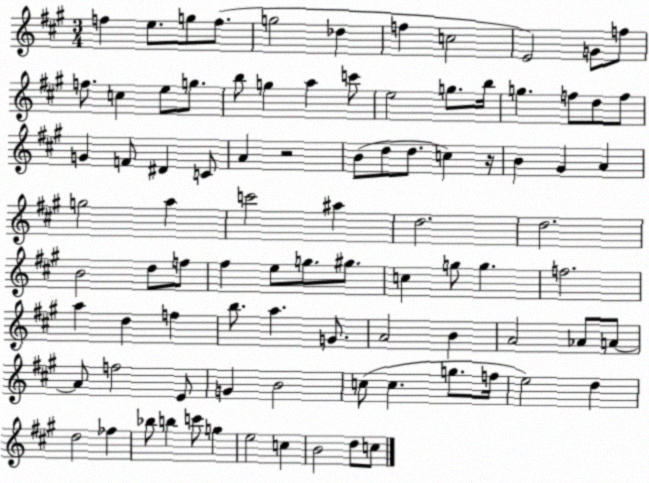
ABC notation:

X:1
T:
M:3/4
L:1/8
K:A
=f2 e3/2 =g (=f3/2 | =g4 _d2 | =f2 =c4 | E4) =G =f |
=f3/2 =c2 e =g3/2 | b =g2 a2 =c' | e4 =g3/2 b/2 | =g3 =f d =f |
=G2 =F ^D2 =C | A2 z4 | (B d d3/2 =c2) z/2 | B2 G2 A2 |
=g4 a2 | =c'4 ^a2 | d6 | d6 |
B4 d =f | f2 e =g3/2 ^g3/2 | =c2 =g =g3 | =f6 |
a2 d2 =f2 | b3/2 a3 =G3/2 | A4 B2 | A4 _A =A- |
A =f4 E | =G2 B4 | (=c =c3 =g3/2 =f/2 | e4) d2 |
d4 _f2 | _b =b2 =c' =g2 | e4 =c2 | B4 d =c |]